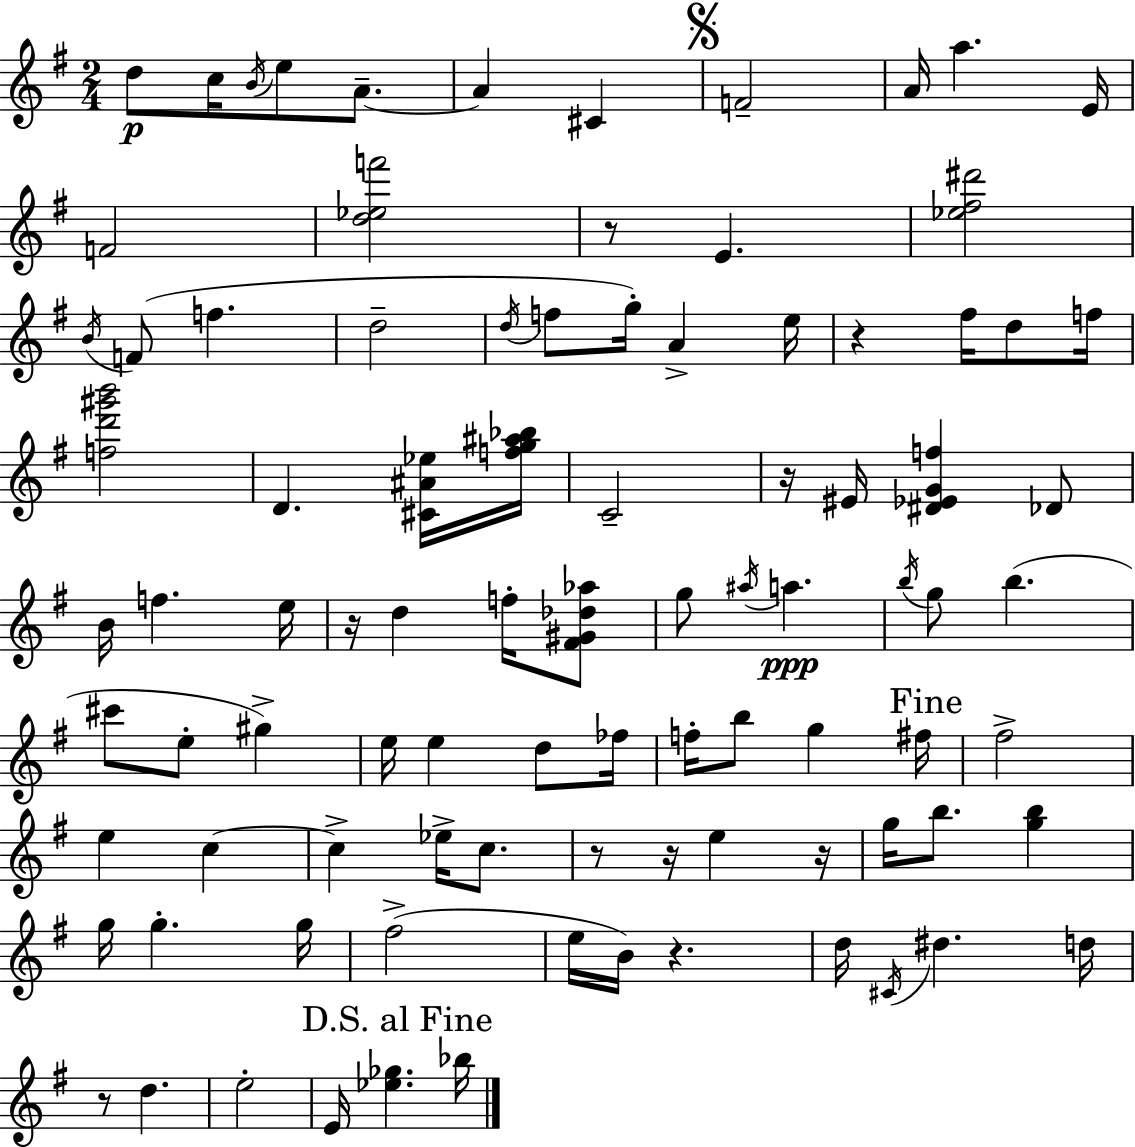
{
  \clef treble
  \numericTimeSignature
  \time 2/4
  \key g \major
  d''8\p c''16 \acciaccatura { b'16 } e''8 a'8.--~ | a'4 cis'4 | \mark \markup { \musicglyph "scripts.segno" } f'2-- | a'16 a''4. e'16 | \break f'2 | <d'' ees'' f'''>2 | r8 e'4. | <ees'' fis'' dis'''>2 | \break \acciaccatura { b'16 } f'8( f''4. | d''2-- | \acciaccatura { d''16 } f''8 g''16-.) a'4-> e''16 | r4 fis''16 d''8 f''16 | \break <f'' d''' gis''' b'''>2 | d'4. <cis' ais' ees''>16 <f'' g'' ais'' bes''>16 | c'2-- | r16 eis'16 <dis' ees' g' f''>4 des'8 | \break b'16 f''4. e''16 | r16 d''4 f''16-. <fis' gis' des'' aes''>8 | g''8 \acciaccatura { ais''16 }\ppp a''4. | \acciaccatura { b''16 } g''8 b''4.( | \break cis'''8 e''8-. gis''4->) | e''16 e''4 d''8 fes''16 | f''16-. b''8 g''4 fis''16 | \once \override Score.RehearsalMark.break-visibility = #begin-of-line-invisible \once \override Score.RehearsalMark.self-alignment-X = #RIGHT \mark "Fine" fis''2-> | \break e''4 c''4~ | c''4-> ees''16-> c''8. | r8 r16 e''4 r16 | g''16 b''8. <g'' b''>4 | \break g''16 g''4.-. g''16 | fis''2->( | e''16 b'16) r4. | d''16 \acciaccatura { cis'16 } dis''4. d''16 | \break r8 d''4. | e''2-. | e'16 <ees'' ges''>4. bes''16 | \once \override Score.RehearsalMark.break-visibility = #begin-of-line-invisible \once \override Score.RehearsalMark.self-alignment-X = #RIGHT \mark "D.S. al Fine" \bar "|."
}